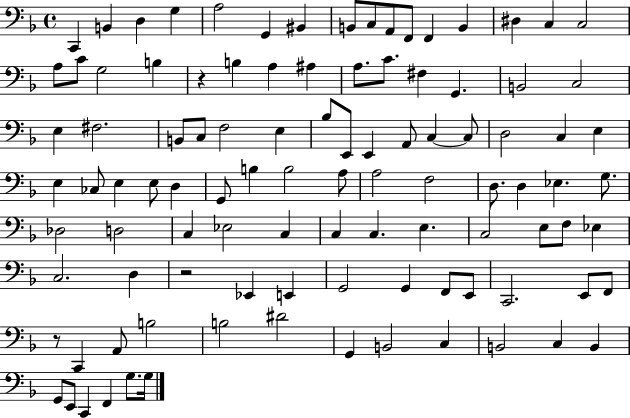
C2/q B2/q D3/q G3/q A3/h G2/q B#2/q B2/e C3/e A2/e F2/e F2/q B2/q D#3/q C3/q C3/h A3/e C4/e G3/h B3/q R/q B3/q A3/q A#3/q A3/e. C4/e. F#3/q G2/q. B2/h C3/h E3/q F#3/h. B2/e C3/e F3/h E3/q Bb3/e E2/e E2/q A2/e C3/q C3/e D3/h C3/q E3/q E3/q Cb3/e E3/q E3/e D3/q G2/e B3/q B3/h A3/e A3/h F3/h D3/e. D3/q Eb3/q. G3/e. Db3/h D3/h C3/q Eb3/h C3/q C3/q C3/q. E3/q. C3/h E3/e F3/e Eb3/q C3/h. D3/q R/h Eb2/q E2/q G2/h G2/q F2/e E2/e C2/h. E2/e F2/e R/e C2/q A2/e B3/h B3/h D#4/h G2/q B2/h C3/q B2/h C3/q B2/q G2/e E2/e C2/q F2/q G3/e. G3/s